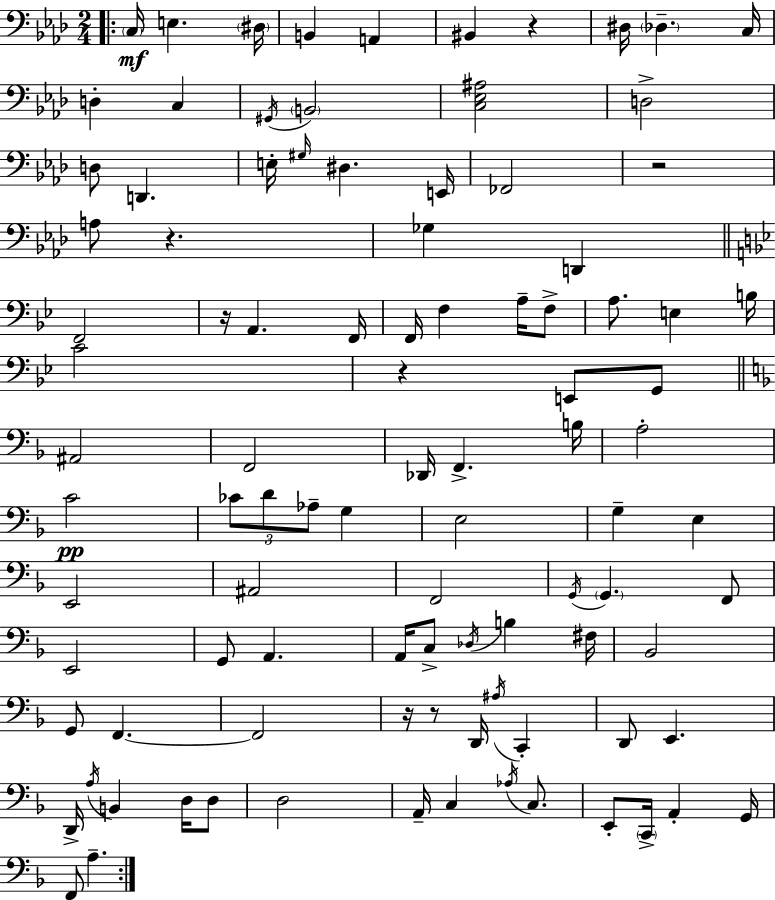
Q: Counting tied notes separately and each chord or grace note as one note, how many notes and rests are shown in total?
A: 98